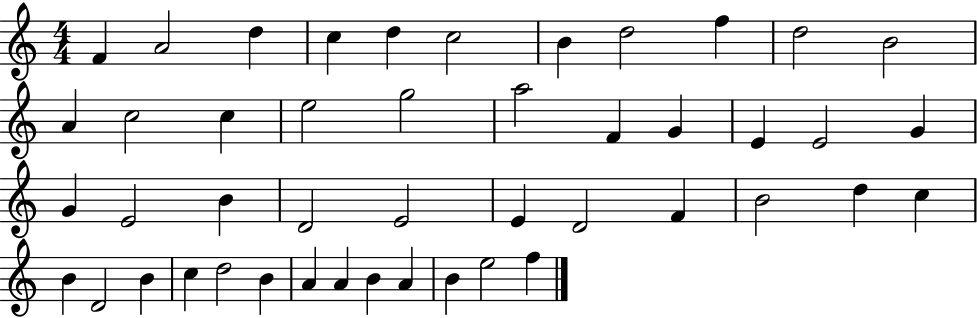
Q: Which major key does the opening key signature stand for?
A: C major